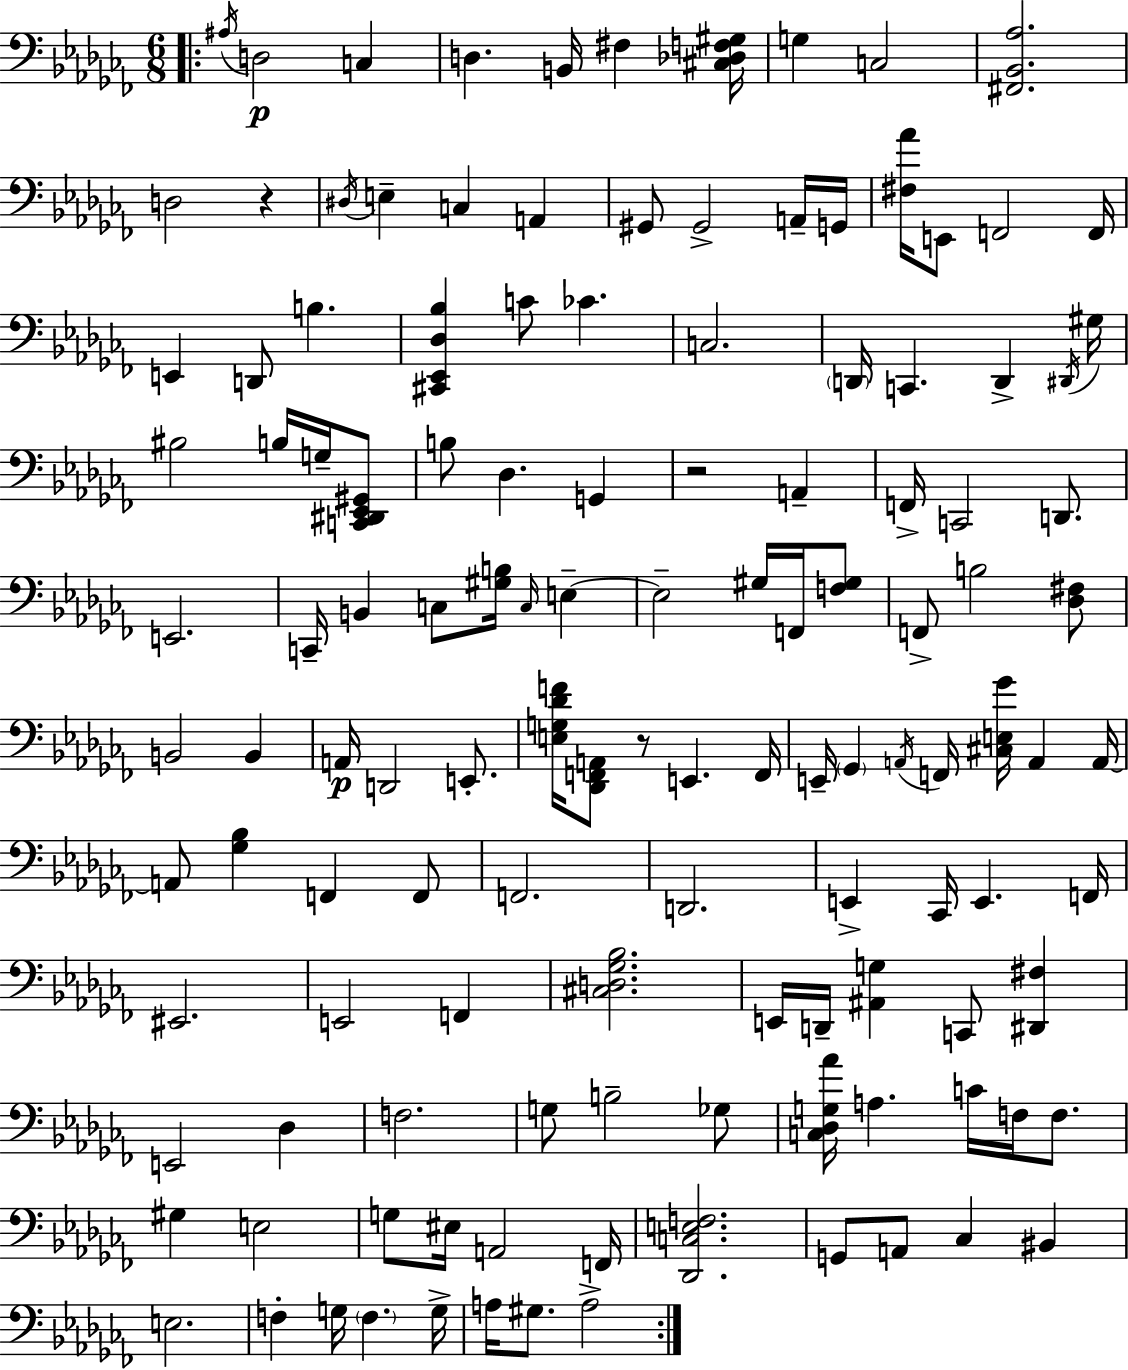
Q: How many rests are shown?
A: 3